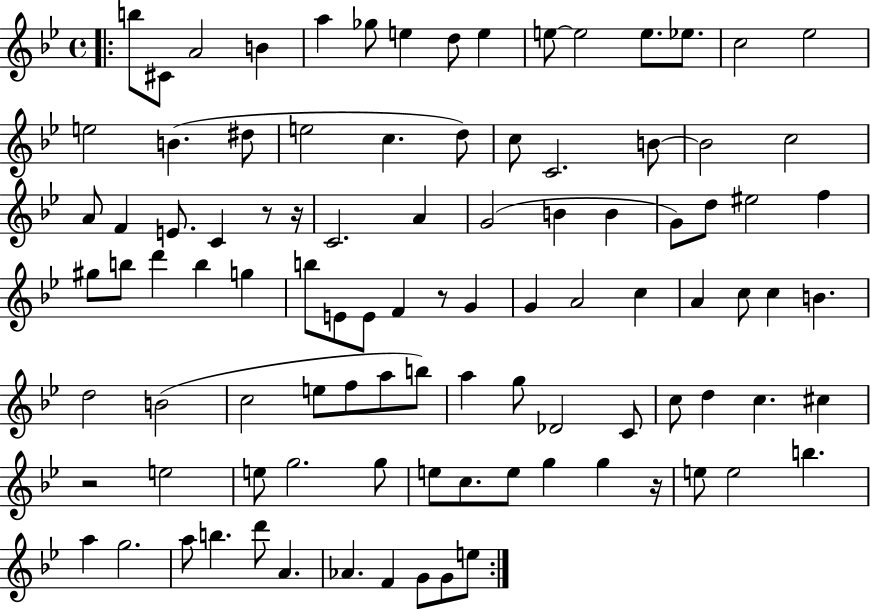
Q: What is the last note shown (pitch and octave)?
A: E5